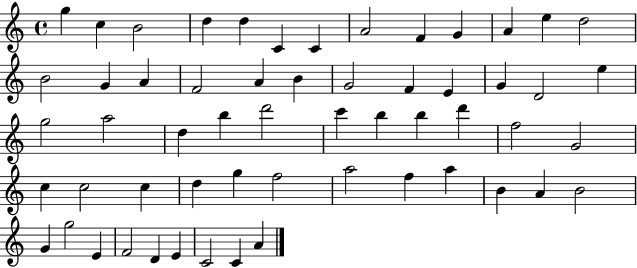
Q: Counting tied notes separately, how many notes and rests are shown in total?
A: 57